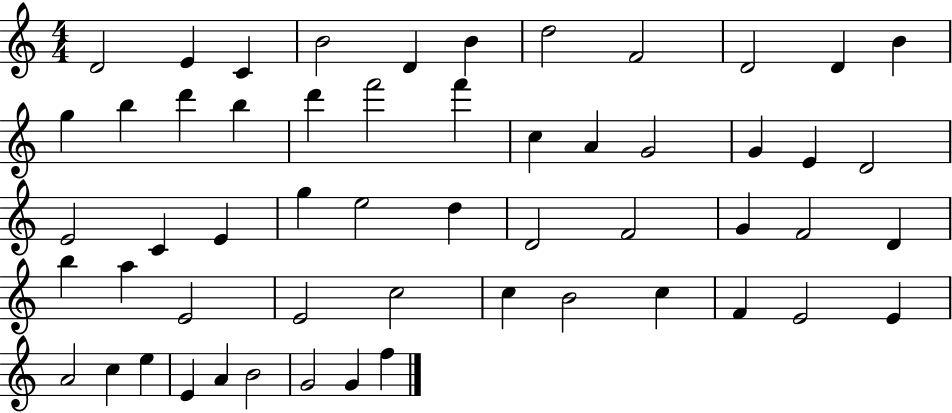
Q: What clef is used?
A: treble